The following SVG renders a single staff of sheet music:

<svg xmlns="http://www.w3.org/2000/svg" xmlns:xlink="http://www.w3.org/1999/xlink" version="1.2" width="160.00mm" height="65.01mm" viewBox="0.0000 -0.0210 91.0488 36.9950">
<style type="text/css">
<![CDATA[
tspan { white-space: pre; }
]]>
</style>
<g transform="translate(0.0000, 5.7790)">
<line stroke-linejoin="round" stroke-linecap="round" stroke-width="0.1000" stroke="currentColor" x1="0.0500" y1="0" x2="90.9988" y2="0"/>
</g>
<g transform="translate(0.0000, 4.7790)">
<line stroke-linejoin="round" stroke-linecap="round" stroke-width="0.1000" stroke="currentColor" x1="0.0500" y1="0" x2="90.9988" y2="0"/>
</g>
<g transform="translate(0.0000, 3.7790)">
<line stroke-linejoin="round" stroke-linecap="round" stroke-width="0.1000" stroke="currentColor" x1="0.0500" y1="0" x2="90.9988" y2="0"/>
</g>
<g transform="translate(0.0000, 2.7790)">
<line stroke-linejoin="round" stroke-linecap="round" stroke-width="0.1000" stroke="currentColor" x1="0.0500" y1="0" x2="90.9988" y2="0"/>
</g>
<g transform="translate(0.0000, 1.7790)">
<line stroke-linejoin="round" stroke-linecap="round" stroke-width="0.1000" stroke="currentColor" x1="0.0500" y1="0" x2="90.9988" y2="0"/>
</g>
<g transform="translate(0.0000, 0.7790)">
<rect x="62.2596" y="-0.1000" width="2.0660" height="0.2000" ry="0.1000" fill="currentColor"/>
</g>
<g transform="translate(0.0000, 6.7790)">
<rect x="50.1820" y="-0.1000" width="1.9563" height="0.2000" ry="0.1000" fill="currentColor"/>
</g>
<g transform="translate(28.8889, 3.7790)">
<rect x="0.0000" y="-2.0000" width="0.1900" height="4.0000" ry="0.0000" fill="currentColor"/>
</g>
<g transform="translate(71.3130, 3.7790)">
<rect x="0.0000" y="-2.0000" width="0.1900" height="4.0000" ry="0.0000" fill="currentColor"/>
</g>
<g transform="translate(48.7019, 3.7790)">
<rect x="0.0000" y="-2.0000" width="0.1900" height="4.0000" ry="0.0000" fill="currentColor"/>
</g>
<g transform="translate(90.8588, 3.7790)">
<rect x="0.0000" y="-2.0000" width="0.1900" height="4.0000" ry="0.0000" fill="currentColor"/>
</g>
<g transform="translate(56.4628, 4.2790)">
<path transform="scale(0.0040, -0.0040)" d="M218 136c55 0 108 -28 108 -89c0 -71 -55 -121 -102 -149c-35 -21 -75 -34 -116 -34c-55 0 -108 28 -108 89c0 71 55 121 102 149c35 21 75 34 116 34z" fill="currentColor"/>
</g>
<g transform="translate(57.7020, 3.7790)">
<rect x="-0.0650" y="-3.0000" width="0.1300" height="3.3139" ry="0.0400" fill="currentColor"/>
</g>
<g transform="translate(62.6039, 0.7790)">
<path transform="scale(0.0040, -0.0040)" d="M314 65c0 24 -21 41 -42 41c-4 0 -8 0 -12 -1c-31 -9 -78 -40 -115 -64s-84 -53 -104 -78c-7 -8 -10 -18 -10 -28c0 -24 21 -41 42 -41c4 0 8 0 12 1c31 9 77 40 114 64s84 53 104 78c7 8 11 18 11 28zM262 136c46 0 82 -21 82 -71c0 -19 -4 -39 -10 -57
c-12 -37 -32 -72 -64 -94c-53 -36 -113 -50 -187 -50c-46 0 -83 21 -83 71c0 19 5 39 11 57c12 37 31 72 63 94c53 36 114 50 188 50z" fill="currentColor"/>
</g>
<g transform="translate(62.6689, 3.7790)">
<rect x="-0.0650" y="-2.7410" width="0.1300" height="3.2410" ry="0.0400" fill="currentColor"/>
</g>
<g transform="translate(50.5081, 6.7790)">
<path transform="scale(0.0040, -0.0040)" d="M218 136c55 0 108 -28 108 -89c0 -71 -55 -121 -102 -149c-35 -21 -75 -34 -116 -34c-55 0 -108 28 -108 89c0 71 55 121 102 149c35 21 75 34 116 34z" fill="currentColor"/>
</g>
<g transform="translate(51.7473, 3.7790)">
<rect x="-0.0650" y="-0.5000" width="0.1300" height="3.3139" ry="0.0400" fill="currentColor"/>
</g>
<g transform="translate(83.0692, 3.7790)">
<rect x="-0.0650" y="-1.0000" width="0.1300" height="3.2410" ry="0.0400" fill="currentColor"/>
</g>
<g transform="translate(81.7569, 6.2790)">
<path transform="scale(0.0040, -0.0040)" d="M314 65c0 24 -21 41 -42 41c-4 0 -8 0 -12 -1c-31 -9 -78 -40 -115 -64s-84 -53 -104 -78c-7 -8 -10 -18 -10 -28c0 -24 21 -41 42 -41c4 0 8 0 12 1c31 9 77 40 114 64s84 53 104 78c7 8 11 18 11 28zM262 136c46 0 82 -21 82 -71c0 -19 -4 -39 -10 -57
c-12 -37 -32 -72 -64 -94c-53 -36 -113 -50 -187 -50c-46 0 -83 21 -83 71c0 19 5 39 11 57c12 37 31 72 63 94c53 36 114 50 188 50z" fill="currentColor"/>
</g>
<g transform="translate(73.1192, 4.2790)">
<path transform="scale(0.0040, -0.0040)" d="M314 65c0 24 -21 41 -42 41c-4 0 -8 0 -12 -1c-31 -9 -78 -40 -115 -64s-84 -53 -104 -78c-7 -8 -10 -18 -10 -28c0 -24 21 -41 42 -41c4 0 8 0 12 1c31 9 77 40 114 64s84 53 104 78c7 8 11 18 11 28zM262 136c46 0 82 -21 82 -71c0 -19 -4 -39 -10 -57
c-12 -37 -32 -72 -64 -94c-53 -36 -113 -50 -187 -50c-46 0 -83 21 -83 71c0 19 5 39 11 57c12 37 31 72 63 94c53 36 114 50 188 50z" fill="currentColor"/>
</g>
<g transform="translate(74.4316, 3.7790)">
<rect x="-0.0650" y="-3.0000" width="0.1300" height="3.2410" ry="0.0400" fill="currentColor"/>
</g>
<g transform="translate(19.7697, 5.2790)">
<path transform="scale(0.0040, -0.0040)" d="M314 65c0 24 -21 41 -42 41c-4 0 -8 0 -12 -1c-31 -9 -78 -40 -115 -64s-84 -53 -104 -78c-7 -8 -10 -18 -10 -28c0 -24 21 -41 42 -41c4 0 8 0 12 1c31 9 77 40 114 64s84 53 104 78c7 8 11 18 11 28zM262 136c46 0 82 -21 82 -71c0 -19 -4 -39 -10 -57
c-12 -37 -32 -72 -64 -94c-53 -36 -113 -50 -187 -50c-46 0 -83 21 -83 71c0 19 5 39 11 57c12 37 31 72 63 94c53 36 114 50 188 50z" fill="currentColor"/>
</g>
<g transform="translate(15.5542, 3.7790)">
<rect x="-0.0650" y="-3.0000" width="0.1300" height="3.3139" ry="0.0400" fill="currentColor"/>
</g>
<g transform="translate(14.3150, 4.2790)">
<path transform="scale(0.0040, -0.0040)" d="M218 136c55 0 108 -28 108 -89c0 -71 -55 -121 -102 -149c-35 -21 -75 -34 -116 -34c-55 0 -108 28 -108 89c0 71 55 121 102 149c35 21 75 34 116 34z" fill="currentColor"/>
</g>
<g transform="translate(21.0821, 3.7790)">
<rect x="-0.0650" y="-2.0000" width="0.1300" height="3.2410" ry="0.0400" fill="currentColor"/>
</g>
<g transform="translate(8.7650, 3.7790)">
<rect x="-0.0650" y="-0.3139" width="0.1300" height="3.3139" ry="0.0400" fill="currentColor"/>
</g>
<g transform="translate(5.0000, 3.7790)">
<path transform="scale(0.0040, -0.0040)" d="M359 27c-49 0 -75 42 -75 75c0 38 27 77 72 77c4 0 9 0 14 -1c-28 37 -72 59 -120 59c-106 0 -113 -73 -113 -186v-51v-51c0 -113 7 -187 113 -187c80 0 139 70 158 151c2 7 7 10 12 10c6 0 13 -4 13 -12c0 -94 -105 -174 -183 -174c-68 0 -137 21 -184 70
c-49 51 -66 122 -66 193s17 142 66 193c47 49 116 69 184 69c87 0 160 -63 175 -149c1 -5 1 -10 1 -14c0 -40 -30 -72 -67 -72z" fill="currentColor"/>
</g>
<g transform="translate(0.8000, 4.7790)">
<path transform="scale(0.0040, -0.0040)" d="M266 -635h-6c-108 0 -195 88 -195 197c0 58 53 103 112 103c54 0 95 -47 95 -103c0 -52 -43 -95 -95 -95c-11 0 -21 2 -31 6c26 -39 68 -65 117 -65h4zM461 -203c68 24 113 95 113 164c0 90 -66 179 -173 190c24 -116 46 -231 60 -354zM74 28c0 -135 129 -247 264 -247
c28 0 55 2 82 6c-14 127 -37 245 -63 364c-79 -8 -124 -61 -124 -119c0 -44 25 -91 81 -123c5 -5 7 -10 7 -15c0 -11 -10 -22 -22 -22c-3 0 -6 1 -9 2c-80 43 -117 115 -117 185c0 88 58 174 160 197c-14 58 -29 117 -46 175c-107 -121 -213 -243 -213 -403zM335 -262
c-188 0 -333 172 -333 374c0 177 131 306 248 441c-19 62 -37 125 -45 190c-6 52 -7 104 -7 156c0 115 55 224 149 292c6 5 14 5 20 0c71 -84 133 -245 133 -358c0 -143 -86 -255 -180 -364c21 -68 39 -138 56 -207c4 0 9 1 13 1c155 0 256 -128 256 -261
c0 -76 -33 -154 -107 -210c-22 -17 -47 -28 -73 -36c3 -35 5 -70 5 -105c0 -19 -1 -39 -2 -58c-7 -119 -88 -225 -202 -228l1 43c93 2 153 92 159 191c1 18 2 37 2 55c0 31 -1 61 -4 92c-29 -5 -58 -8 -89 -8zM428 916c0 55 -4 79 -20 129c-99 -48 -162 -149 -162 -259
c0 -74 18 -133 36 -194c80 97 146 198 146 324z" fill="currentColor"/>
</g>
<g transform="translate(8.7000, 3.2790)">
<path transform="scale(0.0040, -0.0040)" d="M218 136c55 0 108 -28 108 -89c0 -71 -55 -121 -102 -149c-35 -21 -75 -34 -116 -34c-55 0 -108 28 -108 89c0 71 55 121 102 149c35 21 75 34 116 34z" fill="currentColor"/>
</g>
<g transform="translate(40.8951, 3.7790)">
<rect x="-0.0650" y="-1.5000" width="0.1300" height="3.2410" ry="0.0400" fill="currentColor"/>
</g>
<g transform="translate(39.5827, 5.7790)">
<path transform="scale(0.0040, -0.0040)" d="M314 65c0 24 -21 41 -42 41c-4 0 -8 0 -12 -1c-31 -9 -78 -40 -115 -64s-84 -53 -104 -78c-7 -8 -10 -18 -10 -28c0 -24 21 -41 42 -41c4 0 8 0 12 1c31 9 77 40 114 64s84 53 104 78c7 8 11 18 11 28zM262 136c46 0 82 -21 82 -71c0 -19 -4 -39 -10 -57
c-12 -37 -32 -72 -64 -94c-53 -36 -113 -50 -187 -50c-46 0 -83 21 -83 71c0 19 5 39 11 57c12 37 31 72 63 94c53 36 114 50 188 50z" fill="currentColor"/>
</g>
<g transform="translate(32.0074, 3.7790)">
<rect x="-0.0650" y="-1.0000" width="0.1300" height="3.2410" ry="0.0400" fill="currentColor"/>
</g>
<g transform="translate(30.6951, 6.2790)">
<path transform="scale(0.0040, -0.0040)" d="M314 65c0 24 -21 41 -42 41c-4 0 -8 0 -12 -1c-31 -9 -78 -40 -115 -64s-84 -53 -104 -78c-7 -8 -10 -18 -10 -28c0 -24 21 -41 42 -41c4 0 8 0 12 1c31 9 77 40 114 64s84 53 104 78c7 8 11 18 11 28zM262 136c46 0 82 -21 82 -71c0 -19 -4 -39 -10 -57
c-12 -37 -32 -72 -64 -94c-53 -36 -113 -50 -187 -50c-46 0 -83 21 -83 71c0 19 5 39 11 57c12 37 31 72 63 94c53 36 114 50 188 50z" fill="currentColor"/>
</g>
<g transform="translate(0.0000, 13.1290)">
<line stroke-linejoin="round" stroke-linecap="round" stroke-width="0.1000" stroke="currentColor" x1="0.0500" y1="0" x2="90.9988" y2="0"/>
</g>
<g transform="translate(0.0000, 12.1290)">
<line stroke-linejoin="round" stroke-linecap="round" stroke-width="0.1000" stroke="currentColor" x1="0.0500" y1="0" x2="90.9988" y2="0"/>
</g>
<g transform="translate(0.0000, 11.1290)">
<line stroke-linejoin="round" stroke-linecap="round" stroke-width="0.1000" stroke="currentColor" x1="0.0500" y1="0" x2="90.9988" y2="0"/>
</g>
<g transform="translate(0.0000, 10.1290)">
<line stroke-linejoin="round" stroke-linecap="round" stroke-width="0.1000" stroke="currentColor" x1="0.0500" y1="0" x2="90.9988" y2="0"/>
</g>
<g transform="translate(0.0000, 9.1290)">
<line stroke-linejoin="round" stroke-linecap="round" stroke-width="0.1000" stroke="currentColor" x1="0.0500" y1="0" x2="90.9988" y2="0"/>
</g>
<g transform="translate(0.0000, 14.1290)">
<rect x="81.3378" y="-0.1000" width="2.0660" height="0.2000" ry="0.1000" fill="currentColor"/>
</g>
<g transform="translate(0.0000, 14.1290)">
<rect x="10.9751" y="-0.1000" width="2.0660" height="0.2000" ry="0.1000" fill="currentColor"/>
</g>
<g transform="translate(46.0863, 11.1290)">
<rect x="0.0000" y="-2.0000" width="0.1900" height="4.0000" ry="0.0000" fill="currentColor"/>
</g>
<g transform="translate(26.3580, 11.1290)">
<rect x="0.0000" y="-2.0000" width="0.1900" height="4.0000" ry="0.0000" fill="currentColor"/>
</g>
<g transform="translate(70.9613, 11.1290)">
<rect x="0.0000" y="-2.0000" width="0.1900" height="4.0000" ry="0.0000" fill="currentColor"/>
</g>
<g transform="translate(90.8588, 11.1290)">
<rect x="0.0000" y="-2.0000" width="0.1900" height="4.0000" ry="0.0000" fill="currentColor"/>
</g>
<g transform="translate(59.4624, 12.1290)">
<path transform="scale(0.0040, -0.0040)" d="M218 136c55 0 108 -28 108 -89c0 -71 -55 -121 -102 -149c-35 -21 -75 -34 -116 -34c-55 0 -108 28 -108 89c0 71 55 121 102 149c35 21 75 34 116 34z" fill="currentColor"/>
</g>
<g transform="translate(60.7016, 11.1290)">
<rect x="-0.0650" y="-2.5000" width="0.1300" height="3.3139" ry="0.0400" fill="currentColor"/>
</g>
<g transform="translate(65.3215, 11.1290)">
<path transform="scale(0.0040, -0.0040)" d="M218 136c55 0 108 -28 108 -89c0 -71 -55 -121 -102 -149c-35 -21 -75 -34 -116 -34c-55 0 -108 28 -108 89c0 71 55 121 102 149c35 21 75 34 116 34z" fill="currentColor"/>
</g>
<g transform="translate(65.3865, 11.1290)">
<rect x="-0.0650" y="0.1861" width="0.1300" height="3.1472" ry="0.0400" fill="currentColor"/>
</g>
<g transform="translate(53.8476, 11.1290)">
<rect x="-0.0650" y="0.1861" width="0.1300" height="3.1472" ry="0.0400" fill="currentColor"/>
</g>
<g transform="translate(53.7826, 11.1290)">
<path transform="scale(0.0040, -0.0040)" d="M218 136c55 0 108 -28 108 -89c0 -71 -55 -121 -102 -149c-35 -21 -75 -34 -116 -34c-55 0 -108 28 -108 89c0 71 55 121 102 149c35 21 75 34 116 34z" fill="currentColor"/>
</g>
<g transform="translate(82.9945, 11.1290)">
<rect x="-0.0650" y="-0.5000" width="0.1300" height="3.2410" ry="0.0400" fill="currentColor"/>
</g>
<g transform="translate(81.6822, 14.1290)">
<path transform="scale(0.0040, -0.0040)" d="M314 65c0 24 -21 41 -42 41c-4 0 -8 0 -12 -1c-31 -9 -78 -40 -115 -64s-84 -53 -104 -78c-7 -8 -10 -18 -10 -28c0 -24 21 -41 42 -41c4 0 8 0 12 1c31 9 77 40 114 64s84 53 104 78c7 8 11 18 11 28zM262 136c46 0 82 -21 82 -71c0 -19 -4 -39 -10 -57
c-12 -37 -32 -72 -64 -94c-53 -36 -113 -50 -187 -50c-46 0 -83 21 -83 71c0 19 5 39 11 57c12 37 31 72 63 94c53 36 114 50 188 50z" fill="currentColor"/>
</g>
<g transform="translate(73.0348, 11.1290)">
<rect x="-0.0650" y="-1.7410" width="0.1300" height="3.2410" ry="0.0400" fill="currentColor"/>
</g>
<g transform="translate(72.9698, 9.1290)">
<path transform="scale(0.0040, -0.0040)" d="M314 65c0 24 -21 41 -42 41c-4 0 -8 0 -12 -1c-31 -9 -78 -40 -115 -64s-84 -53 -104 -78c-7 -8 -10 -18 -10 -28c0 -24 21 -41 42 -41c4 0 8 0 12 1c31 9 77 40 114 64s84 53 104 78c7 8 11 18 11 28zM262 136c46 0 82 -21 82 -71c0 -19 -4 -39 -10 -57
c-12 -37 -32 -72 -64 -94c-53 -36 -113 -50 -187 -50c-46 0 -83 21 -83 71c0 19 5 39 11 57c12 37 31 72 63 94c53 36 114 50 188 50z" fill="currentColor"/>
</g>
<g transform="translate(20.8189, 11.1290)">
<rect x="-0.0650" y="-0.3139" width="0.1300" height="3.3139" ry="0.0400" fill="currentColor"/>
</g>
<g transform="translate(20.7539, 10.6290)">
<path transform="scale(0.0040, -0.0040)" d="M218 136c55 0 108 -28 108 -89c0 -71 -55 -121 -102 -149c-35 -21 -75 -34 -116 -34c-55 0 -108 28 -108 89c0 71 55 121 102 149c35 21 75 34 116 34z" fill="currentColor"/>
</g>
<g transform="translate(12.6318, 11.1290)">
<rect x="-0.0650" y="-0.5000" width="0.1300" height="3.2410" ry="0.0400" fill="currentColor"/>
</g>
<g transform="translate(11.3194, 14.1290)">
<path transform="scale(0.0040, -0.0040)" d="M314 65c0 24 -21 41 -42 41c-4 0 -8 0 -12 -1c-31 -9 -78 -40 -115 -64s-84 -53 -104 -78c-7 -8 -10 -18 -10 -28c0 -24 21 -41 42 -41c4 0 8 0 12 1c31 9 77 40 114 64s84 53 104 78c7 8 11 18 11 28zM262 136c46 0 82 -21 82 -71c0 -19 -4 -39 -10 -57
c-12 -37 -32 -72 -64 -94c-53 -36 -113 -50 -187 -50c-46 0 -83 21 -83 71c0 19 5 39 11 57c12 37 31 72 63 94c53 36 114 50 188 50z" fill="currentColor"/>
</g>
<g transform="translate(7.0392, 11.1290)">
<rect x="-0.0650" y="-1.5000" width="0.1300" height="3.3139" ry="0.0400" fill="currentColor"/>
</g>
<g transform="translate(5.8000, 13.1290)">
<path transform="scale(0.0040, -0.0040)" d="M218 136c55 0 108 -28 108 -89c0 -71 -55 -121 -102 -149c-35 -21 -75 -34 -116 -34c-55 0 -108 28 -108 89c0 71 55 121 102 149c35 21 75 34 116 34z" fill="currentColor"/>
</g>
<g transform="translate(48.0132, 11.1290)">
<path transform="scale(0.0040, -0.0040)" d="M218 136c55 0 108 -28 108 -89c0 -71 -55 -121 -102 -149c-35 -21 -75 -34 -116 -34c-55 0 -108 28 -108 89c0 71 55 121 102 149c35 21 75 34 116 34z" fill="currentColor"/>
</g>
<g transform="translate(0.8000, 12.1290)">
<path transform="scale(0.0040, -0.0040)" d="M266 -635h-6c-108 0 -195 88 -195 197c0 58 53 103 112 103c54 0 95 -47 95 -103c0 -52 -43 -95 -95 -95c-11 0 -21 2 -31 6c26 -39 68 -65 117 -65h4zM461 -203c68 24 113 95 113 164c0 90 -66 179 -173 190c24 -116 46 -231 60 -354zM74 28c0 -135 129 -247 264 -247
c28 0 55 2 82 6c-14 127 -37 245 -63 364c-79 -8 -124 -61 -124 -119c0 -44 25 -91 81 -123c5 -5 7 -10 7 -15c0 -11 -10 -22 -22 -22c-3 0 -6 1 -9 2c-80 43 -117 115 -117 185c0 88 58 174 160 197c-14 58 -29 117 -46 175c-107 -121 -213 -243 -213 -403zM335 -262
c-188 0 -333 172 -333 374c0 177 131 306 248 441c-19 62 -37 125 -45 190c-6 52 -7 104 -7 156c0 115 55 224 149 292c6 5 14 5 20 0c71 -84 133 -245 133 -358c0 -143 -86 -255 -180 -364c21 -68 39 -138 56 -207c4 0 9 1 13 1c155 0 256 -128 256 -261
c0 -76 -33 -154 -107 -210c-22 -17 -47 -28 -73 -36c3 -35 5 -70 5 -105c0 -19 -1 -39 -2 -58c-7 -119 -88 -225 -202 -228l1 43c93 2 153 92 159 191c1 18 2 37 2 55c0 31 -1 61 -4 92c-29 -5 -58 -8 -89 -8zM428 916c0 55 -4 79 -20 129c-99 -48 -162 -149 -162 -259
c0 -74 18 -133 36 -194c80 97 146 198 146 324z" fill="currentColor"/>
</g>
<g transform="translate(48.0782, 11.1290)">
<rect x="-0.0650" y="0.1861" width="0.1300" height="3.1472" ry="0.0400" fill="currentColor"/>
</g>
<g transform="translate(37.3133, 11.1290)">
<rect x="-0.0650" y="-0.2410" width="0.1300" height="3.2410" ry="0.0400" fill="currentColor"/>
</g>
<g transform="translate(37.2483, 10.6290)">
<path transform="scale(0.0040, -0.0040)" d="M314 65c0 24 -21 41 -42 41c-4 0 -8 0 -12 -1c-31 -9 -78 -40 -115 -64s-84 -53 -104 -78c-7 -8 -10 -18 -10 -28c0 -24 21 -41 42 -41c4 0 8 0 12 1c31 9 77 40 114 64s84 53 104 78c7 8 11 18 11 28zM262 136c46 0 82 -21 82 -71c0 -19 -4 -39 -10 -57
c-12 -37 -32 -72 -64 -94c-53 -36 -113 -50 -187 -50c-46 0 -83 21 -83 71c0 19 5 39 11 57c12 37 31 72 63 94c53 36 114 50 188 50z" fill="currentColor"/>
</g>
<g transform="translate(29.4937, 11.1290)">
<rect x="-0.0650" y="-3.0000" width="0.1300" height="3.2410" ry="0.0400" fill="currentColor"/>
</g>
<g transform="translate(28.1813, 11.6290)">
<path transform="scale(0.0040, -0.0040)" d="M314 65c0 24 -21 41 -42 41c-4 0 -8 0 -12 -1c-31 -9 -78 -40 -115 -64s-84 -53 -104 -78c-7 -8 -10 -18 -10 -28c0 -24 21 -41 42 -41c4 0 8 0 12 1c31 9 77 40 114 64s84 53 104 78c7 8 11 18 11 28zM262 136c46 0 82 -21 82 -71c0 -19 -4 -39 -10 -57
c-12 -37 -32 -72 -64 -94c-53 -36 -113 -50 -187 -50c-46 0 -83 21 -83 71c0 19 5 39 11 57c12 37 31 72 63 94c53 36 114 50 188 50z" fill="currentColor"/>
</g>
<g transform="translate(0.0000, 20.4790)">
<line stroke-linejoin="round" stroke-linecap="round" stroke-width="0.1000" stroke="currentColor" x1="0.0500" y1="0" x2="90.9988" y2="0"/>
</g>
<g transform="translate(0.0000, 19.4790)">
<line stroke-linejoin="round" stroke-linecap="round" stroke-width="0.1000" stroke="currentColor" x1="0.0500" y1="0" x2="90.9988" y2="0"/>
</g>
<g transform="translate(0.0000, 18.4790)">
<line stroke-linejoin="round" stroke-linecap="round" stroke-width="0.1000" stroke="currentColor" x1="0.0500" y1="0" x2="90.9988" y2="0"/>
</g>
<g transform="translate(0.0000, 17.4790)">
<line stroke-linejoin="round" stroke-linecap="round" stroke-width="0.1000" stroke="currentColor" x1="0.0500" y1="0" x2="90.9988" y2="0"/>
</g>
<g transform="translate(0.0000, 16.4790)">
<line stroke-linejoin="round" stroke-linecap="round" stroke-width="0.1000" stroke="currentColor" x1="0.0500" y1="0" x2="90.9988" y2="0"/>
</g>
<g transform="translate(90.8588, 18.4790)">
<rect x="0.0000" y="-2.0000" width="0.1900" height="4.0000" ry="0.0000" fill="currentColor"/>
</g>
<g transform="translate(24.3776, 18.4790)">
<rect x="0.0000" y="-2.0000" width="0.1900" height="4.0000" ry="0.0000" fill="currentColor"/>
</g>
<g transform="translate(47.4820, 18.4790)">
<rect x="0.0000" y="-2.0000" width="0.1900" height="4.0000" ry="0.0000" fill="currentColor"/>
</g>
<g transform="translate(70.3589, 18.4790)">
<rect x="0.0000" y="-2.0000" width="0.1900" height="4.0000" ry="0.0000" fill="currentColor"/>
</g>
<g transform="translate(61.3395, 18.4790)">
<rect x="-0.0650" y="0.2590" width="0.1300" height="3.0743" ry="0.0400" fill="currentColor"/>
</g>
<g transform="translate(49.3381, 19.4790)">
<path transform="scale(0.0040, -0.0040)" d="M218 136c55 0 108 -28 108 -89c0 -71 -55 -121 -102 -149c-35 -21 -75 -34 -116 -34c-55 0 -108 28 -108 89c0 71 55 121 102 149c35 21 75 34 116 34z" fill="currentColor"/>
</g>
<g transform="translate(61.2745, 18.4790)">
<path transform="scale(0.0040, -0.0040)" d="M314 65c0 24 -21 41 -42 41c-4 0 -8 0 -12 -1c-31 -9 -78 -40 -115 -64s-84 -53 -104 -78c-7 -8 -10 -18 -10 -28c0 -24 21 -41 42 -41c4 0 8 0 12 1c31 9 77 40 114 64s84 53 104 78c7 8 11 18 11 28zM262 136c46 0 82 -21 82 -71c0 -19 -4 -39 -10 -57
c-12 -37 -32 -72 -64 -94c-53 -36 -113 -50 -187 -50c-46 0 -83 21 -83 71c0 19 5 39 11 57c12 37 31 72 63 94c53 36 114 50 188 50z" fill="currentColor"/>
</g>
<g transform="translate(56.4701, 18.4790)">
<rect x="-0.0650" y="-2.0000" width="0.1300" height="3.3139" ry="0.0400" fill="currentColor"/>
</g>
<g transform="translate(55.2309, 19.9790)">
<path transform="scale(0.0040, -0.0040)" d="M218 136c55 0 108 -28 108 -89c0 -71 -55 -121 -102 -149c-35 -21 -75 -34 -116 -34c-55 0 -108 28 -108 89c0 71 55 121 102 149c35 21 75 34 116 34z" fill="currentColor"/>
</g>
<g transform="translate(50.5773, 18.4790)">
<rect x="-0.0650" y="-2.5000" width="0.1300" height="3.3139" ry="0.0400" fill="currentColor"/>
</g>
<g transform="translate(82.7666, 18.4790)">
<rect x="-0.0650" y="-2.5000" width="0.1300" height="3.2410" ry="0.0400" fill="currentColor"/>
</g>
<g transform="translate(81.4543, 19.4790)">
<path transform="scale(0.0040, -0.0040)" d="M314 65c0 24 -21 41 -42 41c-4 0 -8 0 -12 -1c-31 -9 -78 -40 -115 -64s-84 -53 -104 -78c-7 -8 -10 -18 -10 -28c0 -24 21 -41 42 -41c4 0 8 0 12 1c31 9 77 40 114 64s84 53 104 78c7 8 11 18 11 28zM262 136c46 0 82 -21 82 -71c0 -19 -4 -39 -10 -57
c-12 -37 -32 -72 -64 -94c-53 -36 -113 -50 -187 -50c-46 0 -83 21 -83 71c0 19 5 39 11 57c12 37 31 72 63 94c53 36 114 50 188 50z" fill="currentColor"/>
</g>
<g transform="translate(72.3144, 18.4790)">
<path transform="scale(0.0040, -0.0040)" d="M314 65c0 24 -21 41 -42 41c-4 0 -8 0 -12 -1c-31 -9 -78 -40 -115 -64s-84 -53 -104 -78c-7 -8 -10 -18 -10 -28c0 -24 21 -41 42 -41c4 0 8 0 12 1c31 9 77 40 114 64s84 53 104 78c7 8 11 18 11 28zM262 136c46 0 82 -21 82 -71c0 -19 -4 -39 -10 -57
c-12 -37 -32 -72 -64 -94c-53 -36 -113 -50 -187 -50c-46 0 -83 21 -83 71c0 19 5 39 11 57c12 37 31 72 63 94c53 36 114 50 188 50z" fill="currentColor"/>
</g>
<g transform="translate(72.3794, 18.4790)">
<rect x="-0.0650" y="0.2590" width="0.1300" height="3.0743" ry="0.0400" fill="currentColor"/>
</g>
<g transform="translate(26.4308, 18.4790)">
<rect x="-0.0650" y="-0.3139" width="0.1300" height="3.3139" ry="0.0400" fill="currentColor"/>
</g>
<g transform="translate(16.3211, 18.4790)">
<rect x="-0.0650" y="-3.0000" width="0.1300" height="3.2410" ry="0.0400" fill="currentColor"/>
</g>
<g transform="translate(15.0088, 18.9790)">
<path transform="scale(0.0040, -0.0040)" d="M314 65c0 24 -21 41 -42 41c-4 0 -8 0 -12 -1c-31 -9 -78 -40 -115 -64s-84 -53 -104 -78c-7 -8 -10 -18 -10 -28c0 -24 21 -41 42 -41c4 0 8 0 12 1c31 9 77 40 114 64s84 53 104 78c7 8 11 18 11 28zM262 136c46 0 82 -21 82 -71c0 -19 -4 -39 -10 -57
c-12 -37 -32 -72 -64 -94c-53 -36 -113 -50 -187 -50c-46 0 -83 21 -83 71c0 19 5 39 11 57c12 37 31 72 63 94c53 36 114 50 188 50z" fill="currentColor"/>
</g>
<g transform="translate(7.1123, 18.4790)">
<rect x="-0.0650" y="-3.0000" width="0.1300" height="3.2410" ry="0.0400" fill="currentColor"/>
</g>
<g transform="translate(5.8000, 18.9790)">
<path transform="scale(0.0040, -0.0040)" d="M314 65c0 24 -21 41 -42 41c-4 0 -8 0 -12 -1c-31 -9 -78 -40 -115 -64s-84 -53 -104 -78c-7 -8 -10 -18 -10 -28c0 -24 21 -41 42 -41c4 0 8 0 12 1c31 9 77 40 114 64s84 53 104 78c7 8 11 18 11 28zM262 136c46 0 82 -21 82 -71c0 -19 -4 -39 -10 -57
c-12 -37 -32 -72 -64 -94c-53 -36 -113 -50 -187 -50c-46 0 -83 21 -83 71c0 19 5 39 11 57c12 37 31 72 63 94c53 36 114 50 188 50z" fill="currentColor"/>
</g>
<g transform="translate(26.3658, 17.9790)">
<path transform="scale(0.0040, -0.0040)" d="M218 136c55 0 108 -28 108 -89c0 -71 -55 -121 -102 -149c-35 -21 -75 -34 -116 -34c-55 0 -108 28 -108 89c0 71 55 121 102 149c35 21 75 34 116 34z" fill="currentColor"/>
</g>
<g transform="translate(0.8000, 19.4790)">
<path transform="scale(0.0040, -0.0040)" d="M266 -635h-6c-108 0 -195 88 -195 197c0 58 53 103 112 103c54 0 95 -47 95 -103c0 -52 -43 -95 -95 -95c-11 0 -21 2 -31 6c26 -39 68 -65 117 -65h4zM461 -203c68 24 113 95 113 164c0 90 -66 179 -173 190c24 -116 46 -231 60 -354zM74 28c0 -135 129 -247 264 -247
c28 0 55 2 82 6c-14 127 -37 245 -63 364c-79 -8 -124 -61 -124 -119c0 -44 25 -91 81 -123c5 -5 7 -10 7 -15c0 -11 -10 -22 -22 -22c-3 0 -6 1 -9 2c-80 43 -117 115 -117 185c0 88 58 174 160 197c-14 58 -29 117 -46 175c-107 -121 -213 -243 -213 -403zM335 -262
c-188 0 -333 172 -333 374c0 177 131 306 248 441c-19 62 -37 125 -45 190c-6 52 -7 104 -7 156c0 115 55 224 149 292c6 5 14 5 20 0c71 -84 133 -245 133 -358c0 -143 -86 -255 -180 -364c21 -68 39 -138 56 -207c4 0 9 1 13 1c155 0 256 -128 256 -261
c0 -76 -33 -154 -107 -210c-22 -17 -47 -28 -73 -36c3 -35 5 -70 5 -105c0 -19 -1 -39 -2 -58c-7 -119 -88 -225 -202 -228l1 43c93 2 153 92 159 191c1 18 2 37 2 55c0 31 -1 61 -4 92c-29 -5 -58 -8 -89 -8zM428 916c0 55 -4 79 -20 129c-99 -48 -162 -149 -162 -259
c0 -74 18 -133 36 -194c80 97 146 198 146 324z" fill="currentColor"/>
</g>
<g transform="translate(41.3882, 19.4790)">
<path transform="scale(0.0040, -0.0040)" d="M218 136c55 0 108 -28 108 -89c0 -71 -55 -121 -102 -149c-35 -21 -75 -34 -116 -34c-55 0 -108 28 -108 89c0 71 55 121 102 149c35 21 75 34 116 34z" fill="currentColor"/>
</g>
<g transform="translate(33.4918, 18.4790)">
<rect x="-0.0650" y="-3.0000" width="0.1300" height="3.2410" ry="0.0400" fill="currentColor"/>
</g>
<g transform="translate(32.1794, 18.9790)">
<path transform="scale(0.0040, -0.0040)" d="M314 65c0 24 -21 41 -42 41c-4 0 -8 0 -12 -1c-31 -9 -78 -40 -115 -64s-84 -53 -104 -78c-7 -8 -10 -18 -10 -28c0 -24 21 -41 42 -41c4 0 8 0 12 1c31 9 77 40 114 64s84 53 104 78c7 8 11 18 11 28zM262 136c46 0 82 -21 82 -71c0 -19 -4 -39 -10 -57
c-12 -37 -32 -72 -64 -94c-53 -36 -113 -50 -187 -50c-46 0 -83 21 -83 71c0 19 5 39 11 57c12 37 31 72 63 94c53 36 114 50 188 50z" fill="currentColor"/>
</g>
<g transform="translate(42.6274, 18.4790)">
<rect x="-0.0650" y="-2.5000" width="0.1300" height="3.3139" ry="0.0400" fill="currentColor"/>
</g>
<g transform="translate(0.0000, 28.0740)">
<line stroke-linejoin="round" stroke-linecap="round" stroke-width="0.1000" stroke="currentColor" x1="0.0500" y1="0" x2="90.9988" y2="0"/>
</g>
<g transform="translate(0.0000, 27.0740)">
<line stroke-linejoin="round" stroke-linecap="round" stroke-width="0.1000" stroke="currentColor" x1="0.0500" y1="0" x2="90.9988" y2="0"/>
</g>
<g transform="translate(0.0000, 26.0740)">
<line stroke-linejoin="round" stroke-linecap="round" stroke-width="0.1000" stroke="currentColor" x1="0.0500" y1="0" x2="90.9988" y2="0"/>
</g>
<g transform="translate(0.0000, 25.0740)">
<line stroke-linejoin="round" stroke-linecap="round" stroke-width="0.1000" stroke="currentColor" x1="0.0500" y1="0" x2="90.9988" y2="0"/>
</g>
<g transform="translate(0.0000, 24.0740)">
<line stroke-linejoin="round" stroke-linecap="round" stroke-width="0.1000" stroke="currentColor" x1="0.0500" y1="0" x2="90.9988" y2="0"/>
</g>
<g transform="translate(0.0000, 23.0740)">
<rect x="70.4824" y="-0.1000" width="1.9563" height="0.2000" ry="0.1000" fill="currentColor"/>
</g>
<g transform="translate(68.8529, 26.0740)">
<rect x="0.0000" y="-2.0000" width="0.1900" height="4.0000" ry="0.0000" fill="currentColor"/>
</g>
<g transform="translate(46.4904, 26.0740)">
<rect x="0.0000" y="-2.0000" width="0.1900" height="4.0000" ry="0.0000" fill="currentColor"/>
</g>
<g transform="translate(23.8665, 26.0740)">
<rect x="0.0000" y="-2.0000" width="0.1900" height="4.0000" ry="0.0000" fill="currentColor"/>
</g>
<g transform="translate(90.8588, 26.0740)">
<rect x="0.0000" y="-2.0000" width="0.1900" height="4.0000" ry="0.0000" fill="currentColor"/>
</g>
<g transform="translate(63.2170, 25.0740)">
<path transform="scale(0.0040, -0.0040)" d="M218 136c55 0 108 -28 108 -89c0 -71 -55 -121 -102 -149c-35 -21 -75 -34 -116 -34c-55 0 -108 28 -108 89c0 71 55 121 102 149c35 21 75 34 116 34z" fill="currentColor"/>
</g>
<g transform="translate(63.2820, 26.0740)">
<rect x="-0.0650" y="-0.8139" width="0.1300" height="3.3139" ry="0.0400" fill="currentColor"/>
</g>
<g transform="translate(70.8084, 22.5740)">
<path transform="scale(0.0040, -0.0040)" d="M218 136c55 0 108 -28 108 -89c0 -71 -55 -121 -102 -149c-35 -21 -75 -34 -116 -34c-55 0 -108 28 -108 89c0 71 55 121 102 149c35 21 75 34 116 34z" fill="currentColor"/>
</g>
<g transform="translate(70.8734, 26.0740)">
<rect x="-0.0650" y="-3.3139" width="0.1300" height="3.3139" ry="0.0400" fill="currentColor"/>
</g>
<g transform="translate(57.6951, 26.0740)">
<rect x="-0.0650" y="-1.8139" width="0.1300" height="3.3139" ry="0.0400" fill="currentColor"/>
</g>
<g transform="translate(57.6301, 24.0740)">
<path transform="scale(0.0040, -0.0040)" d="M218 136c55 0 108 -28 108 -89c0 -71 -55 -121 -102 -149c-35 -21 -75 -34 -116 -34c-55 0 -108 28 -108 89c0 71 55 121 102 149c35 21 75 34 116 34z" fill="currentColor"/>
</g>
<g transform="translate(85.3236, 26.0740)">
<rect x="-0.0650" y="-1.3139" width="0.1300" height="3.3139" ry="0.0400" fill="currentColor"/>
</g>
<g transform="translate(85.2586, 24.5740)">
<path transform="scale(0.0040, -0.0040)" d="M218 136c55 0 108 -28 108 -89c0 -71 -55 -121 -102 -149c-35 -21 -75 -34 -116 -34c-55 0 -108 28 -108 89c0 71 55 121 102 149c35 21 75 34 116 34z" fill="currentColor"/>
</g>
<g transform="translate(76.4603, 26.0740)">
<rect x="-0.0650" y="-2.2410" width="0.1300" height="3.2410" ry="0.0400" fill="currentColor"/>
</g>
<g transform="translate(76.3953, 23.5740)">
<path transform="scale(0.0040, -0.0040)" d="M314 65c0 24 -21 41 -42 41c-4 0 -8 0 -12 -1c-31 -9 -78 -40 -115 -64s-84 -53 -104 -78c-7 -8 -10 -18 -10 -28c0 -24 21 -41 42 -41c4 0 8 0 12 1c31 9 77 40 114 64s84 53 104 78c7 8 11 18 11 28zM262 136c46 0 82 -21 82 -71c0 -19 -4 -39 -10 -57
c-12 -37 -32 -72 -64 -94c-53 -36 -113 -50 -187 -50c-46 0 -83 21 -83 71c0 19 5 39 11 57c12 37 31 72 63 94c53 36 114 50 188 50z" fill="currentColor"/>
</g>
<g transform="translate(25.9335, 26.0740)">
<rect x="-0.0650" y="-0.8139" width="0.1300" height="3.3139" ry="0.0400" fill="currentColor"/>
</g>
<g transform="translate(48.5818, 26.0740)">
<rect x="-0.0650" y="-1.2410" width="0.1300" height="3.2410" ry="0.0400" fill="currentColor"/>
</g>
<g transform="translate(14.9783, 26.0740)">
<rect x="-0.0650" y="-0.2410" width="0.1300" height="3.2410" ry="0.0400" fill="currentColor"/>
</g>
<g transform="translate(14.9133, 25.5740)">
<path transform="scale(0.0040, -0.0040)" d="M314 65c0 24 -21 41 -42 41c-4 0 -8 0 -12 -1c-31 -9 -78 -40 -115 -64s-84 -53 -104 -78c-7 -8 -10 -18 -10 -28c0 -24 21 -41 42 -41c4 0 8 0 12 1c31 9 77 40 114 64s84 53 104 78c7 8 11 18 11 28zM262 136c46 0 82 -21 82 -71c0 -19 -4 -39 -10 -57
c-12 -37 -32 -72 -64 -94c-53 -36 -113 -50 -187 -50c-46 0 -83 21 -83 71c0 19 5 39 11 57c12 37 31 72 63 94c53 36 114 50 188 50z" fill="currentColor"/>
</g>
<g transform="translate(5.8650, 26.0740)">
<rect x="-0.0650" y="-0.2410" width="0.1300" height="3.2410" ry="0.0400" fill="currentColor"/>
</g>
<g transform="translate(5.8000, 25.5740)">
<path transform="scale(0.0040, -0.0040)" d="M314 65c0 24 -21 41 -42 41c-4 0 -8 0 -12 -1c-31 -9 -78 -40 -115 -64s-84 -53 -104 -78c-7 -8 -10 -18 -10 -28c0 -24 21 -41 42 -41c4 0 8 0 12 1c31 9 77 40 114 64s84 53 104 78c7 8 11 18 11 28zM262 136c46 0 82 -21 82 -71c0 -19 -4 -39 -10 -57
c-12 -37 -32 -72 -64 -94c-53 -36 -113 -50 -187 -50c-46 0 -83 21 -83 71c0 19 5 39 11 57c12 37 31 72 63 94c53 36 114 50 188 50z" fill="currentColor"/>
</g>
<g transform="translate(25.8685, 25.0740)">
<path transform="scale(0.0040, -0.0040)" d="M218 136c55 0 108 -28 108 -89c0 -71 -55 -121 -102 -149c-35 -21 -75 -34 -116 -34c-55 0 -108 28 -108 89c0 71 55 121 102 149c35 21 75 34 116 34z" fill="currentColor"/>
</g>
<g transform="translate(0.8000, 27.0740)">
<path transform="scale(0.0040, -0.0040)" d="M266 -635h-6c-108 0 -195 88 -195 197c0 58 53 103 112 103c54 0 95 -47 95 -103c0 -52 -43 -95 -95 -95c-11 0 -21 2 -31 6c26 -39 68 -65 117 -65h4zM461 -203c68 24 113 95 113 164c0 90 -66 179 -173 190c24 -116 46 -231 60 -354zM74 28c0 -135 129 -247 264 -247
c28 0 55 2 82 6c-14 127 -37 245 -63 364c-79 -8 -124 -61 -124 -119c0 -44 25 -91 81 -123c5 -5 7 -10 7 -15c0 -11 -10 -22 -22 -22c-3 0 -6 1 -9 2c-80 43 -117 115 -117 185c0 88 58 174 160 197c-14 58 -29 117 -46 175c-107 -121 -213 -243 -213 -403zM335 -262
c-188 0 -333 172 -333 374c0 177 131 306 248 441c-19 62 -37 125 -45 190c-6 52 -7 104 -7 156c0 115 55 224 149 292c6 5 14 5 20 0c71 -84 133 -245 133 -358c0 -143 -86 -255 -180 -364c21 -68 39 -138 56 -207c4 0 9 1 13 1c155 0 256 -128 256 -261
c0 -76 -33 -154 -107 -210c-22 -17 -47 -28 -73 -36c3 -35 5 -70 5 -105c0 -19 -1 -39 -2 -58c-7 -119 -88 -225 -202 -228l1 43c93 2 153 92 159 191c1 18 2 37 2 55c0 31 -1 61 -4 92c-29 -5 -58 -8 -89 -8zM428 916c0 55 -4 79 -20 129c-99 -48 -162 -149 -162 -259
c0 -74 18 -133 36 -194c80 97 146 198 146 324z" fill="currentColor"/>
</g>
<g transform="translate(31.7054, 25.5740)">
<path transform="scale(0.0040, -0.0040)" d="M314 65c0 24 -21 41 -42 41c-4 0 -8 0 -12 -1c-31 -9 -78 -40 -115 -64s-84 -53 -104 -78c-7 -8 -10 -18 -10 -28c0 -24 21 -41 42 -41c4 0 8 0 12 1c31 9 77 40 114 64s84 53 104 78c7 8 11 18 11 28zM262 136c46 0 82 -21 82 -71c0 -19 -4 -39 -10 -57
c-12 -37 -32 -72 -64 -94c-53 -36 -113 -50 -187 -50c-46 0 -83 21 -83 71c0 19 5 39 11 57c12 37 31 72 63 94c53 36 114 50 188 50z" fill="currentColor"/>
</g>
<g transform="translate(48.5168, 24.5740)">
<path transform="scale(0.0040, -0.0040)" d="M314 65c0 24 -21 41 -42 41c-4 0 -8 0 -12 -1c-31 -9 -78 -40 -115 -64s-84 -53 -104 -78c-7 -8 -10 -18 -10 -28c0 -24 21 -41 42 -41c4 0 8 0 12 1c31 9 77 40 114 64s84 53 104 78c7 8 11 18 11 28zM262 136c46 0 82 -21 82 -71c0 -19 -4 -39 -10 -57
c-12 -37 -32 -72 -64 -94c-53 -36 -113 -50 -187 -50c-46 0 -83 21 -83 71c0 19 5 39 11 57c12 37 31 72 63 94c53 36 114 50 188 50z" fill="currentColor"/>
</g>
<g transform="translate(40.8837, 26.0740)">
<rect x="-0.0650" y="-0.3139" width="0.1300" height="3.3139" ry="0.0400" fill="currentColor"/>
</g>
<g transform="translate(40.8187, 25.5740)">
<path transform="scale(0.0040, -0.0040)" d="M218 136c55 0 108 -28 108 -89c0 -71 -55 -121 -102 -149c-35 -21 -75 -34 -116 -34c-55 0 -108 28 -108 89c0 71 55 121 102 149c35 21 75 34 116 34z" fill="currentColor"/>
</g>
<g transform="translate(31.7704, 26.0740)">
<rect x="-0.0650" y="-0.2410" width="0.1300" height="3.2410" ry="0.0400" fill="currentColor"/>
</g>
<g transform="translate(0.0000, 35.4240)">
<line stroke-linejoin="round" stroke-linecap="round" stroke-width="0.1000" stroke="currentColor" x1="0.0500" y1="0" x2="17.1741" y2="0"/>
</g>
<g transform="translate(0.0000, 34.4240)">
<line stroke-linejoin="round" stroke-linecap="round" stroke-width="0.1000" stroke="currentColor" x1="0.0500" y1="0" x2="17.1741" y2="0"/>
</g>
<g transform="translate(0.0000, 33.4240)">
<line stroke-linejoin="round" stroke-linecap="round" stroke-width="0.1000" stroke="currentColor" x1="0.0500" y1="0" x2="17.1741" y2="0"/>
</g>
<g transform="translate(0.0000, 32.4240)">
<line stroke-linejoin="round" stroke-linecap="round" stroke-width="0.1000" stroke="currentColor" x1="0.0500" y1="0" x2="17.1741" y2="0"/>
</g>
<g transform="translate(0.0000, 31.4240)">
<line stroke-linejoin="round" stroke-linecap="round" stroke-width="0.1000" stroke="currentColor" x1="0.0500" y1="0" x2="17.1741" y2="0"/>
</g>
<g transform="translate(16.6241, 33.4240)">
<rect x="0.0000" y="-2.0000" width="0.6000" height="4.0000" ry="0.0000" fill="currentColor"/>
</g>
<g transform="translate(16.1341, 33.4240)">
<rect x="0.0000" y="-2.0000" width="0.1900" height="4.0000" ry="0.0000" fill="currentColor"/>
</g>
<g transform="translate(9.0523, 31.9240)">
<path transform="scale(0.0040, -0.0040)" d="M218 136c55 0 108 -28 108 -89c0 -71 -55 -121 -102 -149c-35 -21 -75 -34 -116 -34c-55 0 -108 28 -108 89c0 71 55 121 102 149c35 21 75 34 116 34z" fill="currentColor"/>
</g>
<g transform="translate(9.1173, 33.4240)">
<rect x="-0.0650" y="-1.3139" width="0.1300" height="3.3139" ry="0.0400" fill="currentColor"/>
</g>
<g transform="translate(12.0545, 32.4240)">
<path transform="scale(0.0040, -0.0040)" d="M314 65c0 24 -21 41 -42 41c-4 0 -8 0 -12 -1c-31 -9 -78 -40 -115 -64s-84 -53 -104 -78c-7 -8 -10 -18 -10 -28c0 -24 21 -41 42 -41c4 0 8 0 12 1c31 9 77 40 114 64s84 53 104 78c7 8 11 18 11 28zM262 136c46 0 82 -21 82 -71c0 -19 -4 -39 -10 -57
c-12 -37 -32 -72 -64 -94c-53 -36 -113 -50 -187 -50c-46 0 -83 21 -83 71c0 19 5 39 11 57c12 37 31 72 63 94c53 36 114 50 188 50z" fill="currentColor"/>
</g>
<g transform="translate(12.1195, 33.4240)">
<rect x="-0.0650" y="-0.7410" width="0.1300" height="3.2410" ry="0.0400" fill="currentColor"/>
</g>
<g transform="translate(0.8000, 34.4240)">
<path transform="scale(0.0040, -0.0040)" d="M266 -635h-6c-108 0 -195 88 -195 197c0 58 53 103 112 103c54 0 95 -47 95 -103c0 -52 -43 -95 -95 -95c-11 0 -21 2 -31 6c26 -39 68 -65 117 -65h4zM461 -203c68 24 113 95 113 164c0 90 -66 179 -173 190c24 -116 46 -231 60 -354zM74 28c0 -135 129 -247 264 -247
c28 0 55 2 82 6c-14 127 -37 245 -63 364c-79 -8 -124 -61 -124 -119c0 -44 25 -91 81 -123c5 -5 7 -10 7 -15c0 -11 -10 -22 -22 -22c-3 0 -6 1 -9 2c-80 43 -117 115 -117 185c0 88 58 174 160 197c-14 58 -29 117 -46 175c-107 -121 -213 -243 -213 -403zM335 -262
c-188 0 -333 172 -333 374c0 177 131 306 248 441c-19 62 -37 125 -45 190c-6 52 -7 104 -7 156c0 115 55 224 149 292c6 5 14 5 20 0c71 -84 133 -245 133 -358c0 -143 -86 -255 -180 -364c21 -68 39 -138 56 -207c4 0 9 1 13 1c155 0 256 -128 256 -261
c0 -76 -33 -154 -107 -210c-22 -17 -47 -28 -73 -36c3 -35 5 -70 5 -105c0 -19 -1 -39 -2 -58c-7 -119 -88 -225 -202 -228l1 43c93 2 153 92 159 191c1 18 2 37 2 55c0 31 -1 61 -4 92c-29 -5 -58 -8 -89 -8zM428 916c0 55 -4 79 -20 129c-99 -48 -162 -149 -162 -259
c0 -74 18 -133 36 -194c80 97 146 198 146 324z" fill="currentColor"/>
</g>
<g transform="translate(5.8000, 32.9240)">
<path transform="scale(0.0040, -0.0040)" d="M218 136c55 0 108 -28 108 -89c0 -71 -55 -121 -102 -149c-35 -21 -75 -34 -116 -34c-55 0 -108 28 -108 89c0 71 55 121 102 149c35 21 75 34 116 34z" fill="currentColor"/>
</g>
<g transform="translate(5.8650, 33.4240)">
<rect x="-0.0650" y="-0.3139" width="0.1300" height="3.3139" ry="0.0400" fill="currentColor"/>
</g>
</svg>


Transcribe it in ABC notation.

X:1
T:
M:C
L:1/8
K:C
c2 A2 F4 | D4 E4 | C2 A2 a4 | A4 D4 |
E2 C4 c2 | A4 c4 | B2 B2 G2 B2 | f4 C4 |
A4 A4 | c2 A4 G2 | G2 F2 B4 | B4 G4 |
c4 c4 | d2 c4 c2 | e4 f2 d2 | b2 g4 e2 |
c2 e2 d4 |]